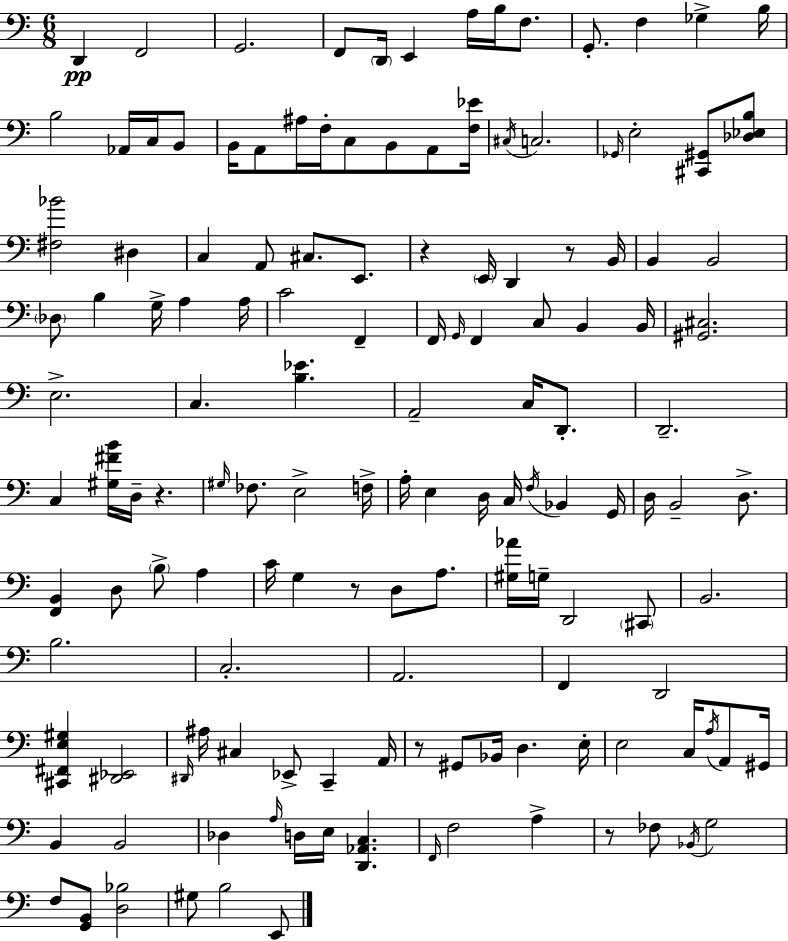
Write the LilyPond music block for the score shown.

{
  \clef bass
  \numericTimeSignature
  \time 6/8
  \key a \minor
  d,4\pp f,2 | g,2. | f,8 \parenthesize d,16 e,4 a16 b16 f8. | g,8.-. f4 ges4-> b16 | \break b2 aes,16 c16 b,8 | b,16 a,8 ais16 f16-. c8 b,8 a,8 <f ees'>16 | \acciaccatura { cis16 } c2. | \grace { ges,16 } e2-. <cis, gis,>8 <des ees b>8 | \break <fis bes'>2 dis4 | c4 a,8 cis8. e,8. | r4 \parenthesize e,16 d,4 r8 b,16 | b,4 b,2 | \break \parenthesize des8 b4 g16-> a4 a16 | c'2 f,4-- | f,16 \grace { g,16 } f,4 c8 b,4 b,16 | <gis, cis>2. | \break e2.-> | c4. <b ees'>4. | a,2-- c16 d,8.-. | d,2.-- | \break c4 <gis fis' b'>16 d16-- r4. | \grace { gis16 } fes8. e2-> f16-> | a16-. e4 d16 c16 \acciaccatura { f16 } bes,4 g,16 | d16 b,2-- d8.-> | \break <f, b,>4 d8 \parenthesize b8-> a4 | c'16 g4 r8 d8 a8. | <gis aes'>16 g16-- d,2 \parenthesize cis,8 | b,2. | \break b2. | c2.-. | a,2. | f,4 d,2 | \break <cis, fis, e gis>4 <dis, ees,>2 | \grace { dis,16 } ais16 cis4 ees,8-> c,4-- a,16 | r8 gis,8 bes,16 d4. e16-. | e2 c16 \acciaccatura { a16 } a,8 gis,16 | \break b,4 b,2 | des4 \grace { a16 } d16 e16 <d, aes, c>4. | \grace { f,16 } f2 a4-> | r8 fes8 \acciaccatura { bes,16 } g2 | \break f8 <g, b,>8 <d bes>2 | gis8 b2 e,8 | \bar "|."
}